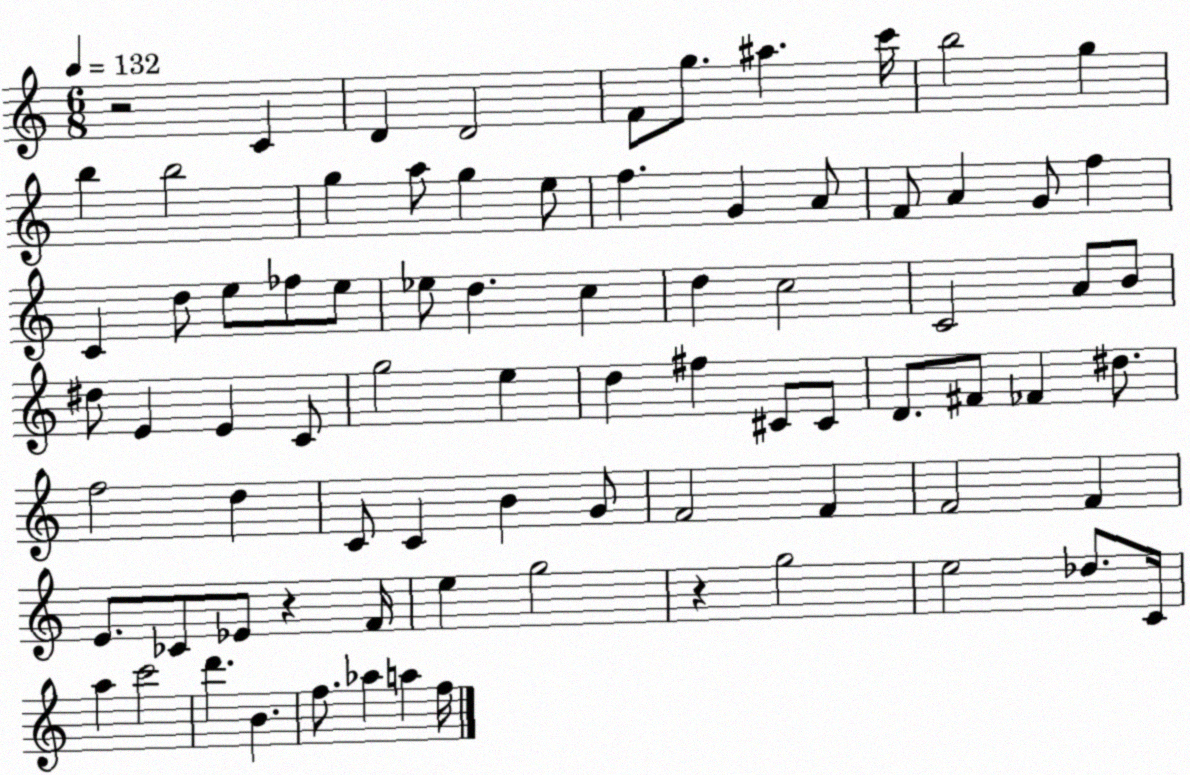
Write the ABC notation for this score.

X:1
T:
M:6/8
L:1/8
Q:1/4=132
K:C
z4 C2 | D2 D4 | F g3/2 ^a3 c'/2 | b4 g2 |
b2 b4 | g2 a g2 e | f3 G2 A | F A2 G f2 |
C2 d e _f e | _e d3 c2 | d2 c4 | C4 A B |
^d E2 E2 C | g4 e2 | d2 ^f2 ^C ^C | D3/2 ^F _F2 ^d3/2 |
f4 d2 | C C2 B2 G | F4 F2 | F4 F2 |
E3/2 _C _E z2 F/2 | e2 g4 | z2 g4 | e4 _d3/2 C/2 |
a2 c'4 | d'3 B3 | f3/2 _a2 =a2 f/2 |]